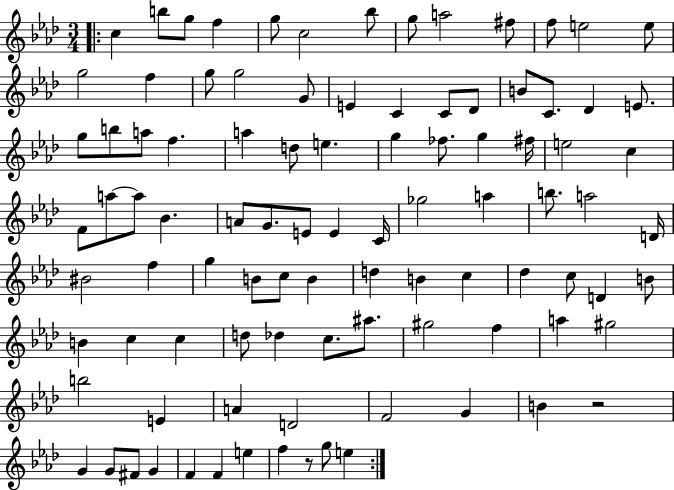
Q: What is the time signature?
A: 3/4